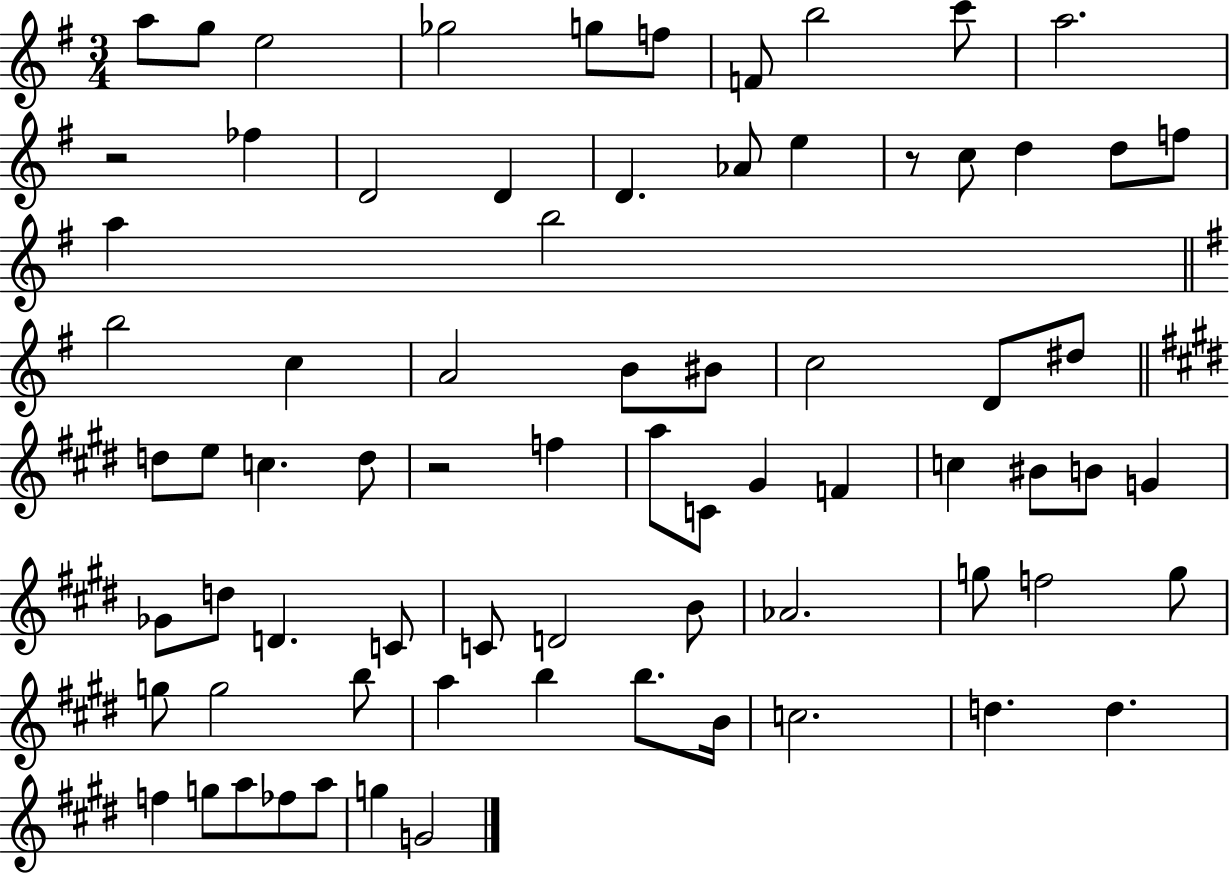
X:1
T:
M:3/4
L:1/8
K:G
a g e4 | _g4 =g =f | =F b4 c' | a6 |
z4 _f2 | D4 D2 | D3 _A e2 | z c d2 d =f |
a2 b4 ||
K:G
b4 c2 | A4 B ^B | c4 D ^d ||
K:E
=d e =c3 =d | z4 =f2 | a =C G2 =F2 | =c2 ^B =B =G2 |
_G =d =D3 =C | =C =D4 B | _A6 | =g =f4 =g |
=g =g4 b | a2 b2 b3/2 B/2 | =c6 | =d3 =d3 |
=f2 =g a _f a | =g2 =G4 |]